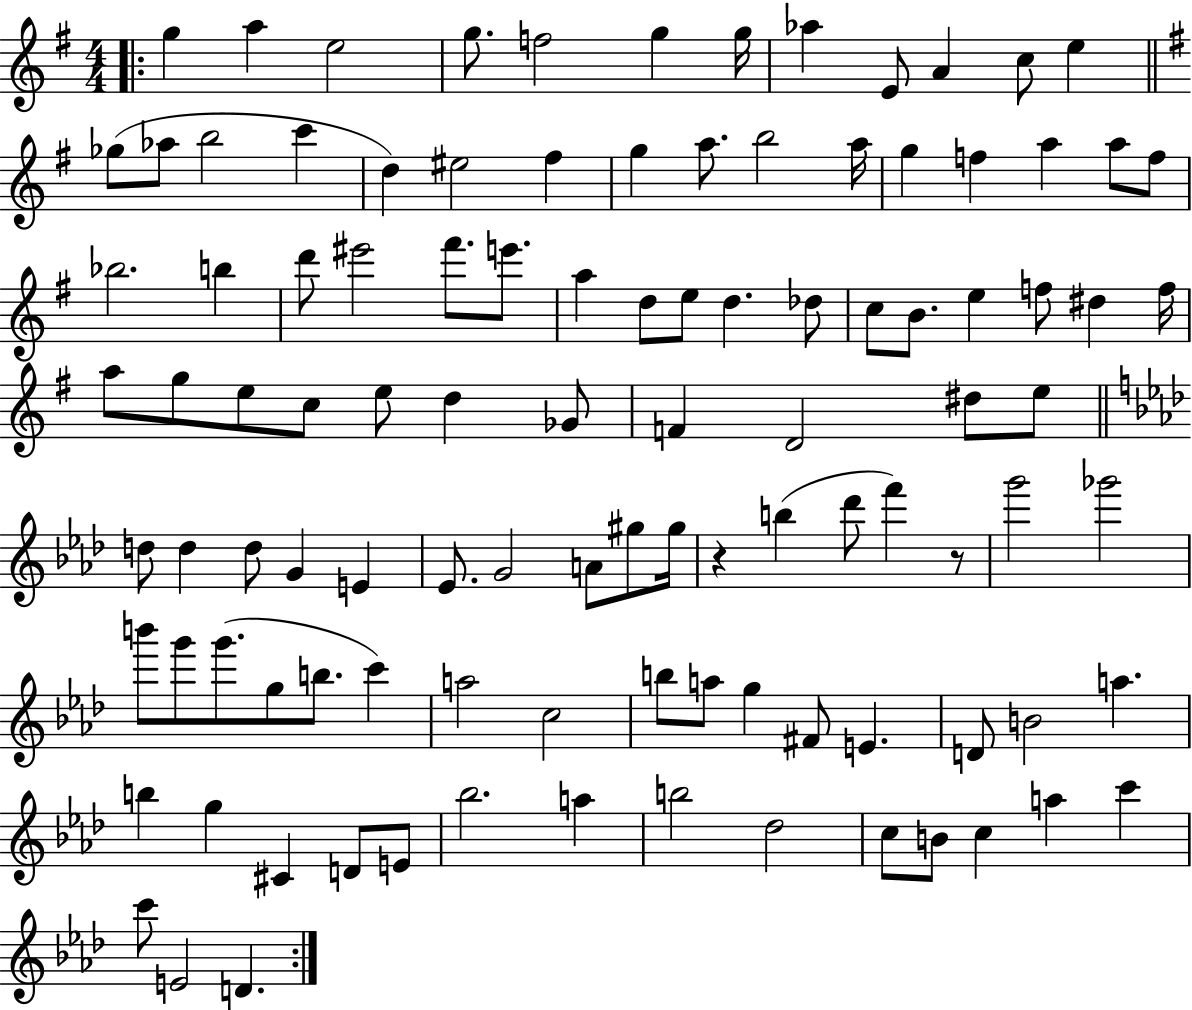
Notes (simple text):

G5/q A5/q E5/h G5/e. F5/h G5/q G5/s Ab5/q E4/e A4/q C5/e E5/q Gb5/e Ab5/e B5/h C6/q D5/q E#5/h F#5/q G5/q A5/e. B5/h A5/s G5/q F5/q A5/q A5/e F5/e Bb5/h. B5/q D6/e E#6/h F#6/e. E6/e. A5/q D5/e E5/e D5/q. Db5/e C5/e B4/e. E5/q F5/e D#5/q F5/s A5/e G5/e E5/e C5/e E5/e D5/q Gb4/e F4/q D4/h D#5/e E5/e D5/e D5/q D5/e G4/q E4/q Eb4/e. G4/h A4/e G#5/e G#5/s R/q B5/q Db6/e F6/q R/e G6/h Gb6/h B6/e G6/e G6/e. G5/e B5/e. C6/q A5/h C5/h B5/e A5/e G5/q F#4/e E4/q. D4/e B4/h A5/q. B5/q G5/q C#4/q D4/e E4/e Bb5/h. A5/q B5/h Db5/h C5/e B4/e C5/q A5/q C6/q C6/e E4/h D4/q.